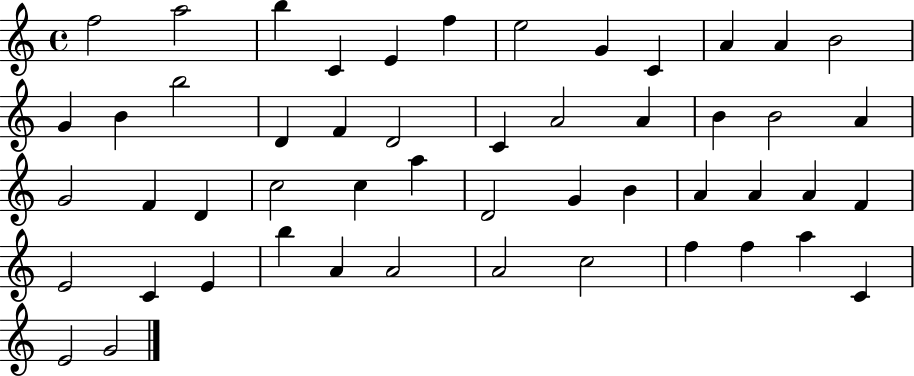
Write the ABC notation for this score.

X:1
T:
M:C
L:1/8
K:C
f4 a4 | b2 C2 E2 f2 | e4 G2 C2 | A2 A2 B4 |
G2 B2 b4 | D2 F2 D4 | C2 A4 A2 | B2 B4 A2 |
G4 F2 D2 | c4 c2 a2 | D4 G2 B2 | A2 A2 A2 F2 |
E4 C2 E2 | b2 A2 A4 | A4 c4 | f2 f2 a2 C2 |
E4 G4 |]